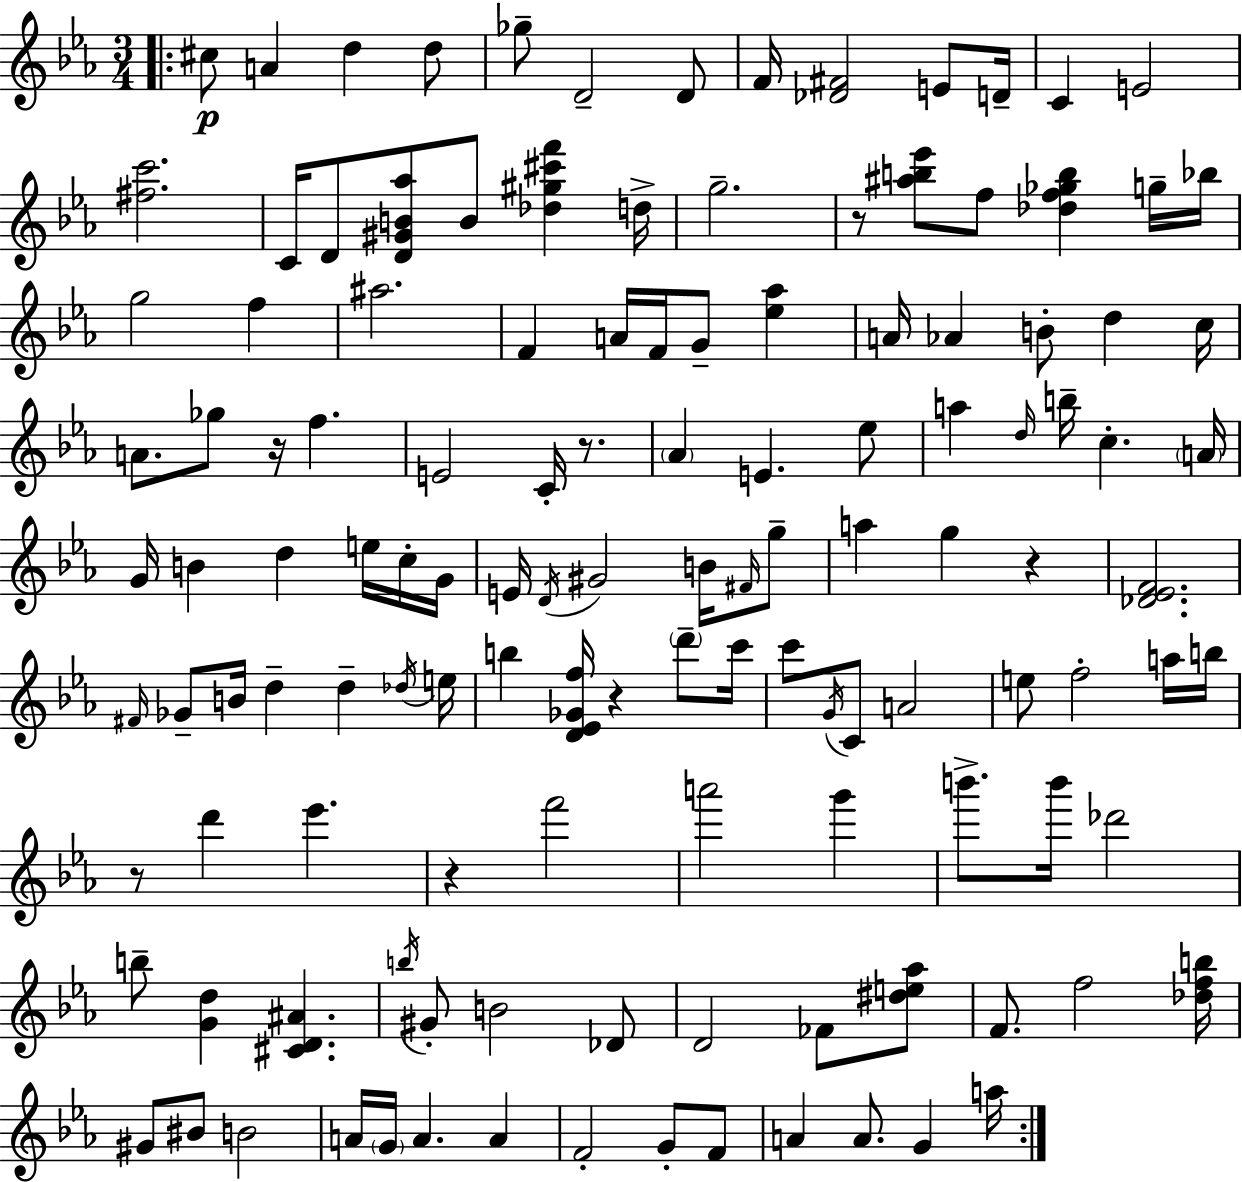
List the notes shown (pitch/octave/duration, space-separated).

C#5/e A4/q D5/q D5/e Gb5/e D4/h D4/e F4/s [Db4,F#4]/h E4/e D4/s C4/q E4/h [F#5,C6]/h. C4/s D4/e [D4,G#4,B4,Ab5]/e B4/e [Db5,G#5,C#6,F6]/q D5/s G5/h. R/e [A#5,B5,Eb6]/e F5/e [Db5,F5,Gb5,B5]/q G5/s Bb5/s G5/h F5/q A#5/h. F4/q A4/s F4/s G4/e [Eb5,Ab5]/q A4/s Ab4/q B4/e D5/q C5/s A4/e. Gb5/e R/s F5/q. E4/h C4/s R/e. Ab4/q E4/q. Eb5/e A5/q {D5/s} B5/s C5/q. A4/s G4/s B4/q D5/q E5/s C5/s G4/s E4/s {D4/s} G#4/h B4/s {F#4/s} G5/e A5/q G5/q R/q [Db4,Eb4,F4]/h. {F#4/s} Gb4/e B4/s D5/q D5/q {Db5/s} E5/s B5/q [D4,Eb4,Gb4,F5]/s R/q D6/e C6/s C6/e {G4/s} C4/e A4/h E5/e F5/h A5/s B5/s R/e D6/q Eb6/q. R/q F6/h A6/h G6/q B6/e. B6/s Db6/h B5/e [G4,D5]/q [C#4,D4,A#4]/q. {B5/s} G#4/e B4/h Db4/e D4/h Fb4/e [D#5,E5,Ab5]/e F4/e. F5/h [Db5,F5,B5]/s G#4/e B#4/e B4/h A4/s G4/s A4/q. A4/q F4/h G4/e F4/e A4/q A4/e. G4/q A5/s